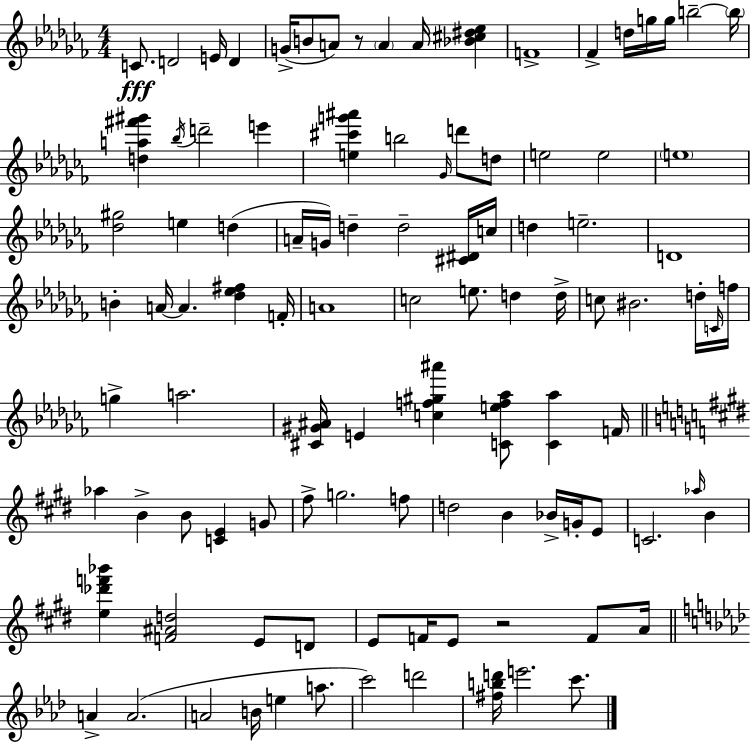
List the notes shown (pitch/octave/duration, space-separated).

C4/e. D4/h E4/s D4/q G4/s B4/e A4/e R/e A4/q A4/s [Bb4,C#5,D#5,Eb5]/q F4/w Fb4/q D5/s G5/s G5/s B5/h B5/s [D5,A5,F#6,G#6]/q {Bb5/s} D6/h E6/q [E5,C#6,G6,A#6]/q B5/h {Gb4/s} D6/e D5/e E5/h E5/h E5/w [Db5,G#5]/h E5/q D5/q A4/s G4/s D5/q D5/h [C#4,D#4]/s C5/s D5/q E5/h. D4/w B4/q A4/s A4/q. [Db5,Eb5,F#5]/q F4/s A4/w C5/h E5/e. D5/q D5/s C5/e B#4/h. D5/s {C4/s} F5/s G5/q A5/h. [C#4,G#4,A#4]/s E4/q [C5,F5,G#5,A#6]/q [C4,E5,F5,Ab5]/e [C4,Ab5]/q F4/s Ab5/q B4/q B4/e [C4,E4]/q G4/e F#5/e G5/h. F5/e D5/h B4/q Bb4/s G4/s E4/e C4/h. {Ab5/s} B4/q [E5,Db6,F6,Bb6]/q [F4,A#4,D5]/h E4/e D4/e E4/e F4/s E4/e R/h F4/e A4/s A4/q A4/h. A4/h B4/s E5/q A5/e. C6/h D6/h [F#5,B5,D6]/s E6/h. C6/e.